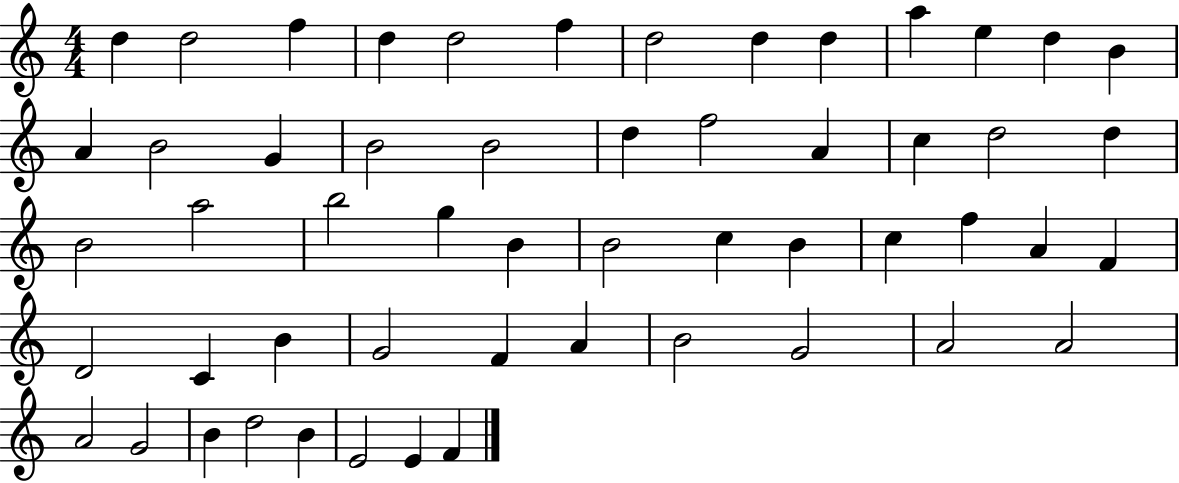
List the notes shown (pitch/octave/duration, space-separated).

D5/q D5/h F5/q D5/q D5/h F5/q D5/h D5/q D5/q A5/q E5/q D5/q B4/q A4/q B4/h G4/q B4/h B4/h D5/q F5/h A4/q C5/q D5/h D5/q B4/h A5/h B5/h G5/q B4/q B4/h C5/q B4/q C5/q F5/q A4/q F4/q D4/h C4/q B4/q G4/h F4/q A4/q B4/h G4/h A4/h A4/h A4/h G4/h B4/q D5/h B4/q E4/h E4/q F4/q